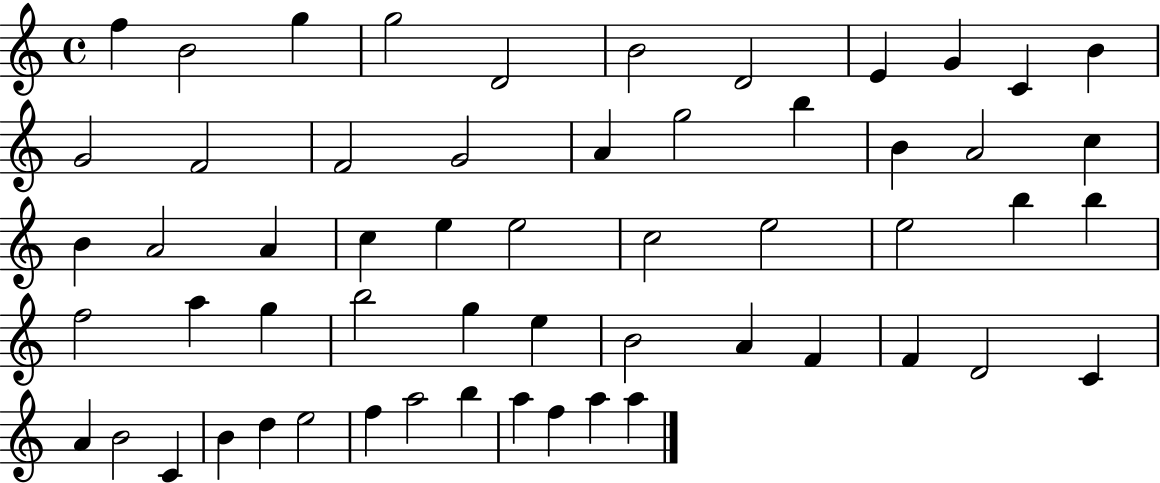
F5/q B4/h G5/q G5/h D4/h B4/h D4/h E4/q G4/q C4/q B4/q G4/h F4/h F4/h G4/h A4/q G5/h B5/q B4/q A4/h C5/q B4/q A4/h A4/q C5/q E5/q E5/h C5/h E5/h E5/h B5/q B5/q F5/h A5/q G5/q B5/h G5/q E5/q B4/h A4/q F4/q F4/q D4/h C4/q A4/q B4/h C4/q B4/q D5/q E5/h F5/q A5/h B5/q A5/q F5/q A5/q A5/q